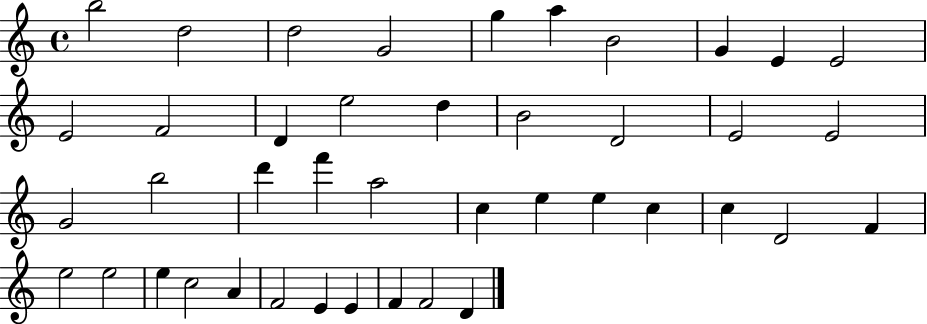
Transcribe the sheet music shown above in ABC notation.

X:1
T:
M:C
L:1/8
K:C
b4 d4 | d4 G4 | g2 a2 B4 | G2 E2 E4 |
E4 F4 | D2 e4 d2 | B4 D4 | E4 E4 |
G4 b4 | d'2 f'2 a4 | c2 e2 e2 c2 | c2 D4 F2 |
e4 e4 | e2 c4 A2 | F4 E2 E2 | F2 F4 D2 |]